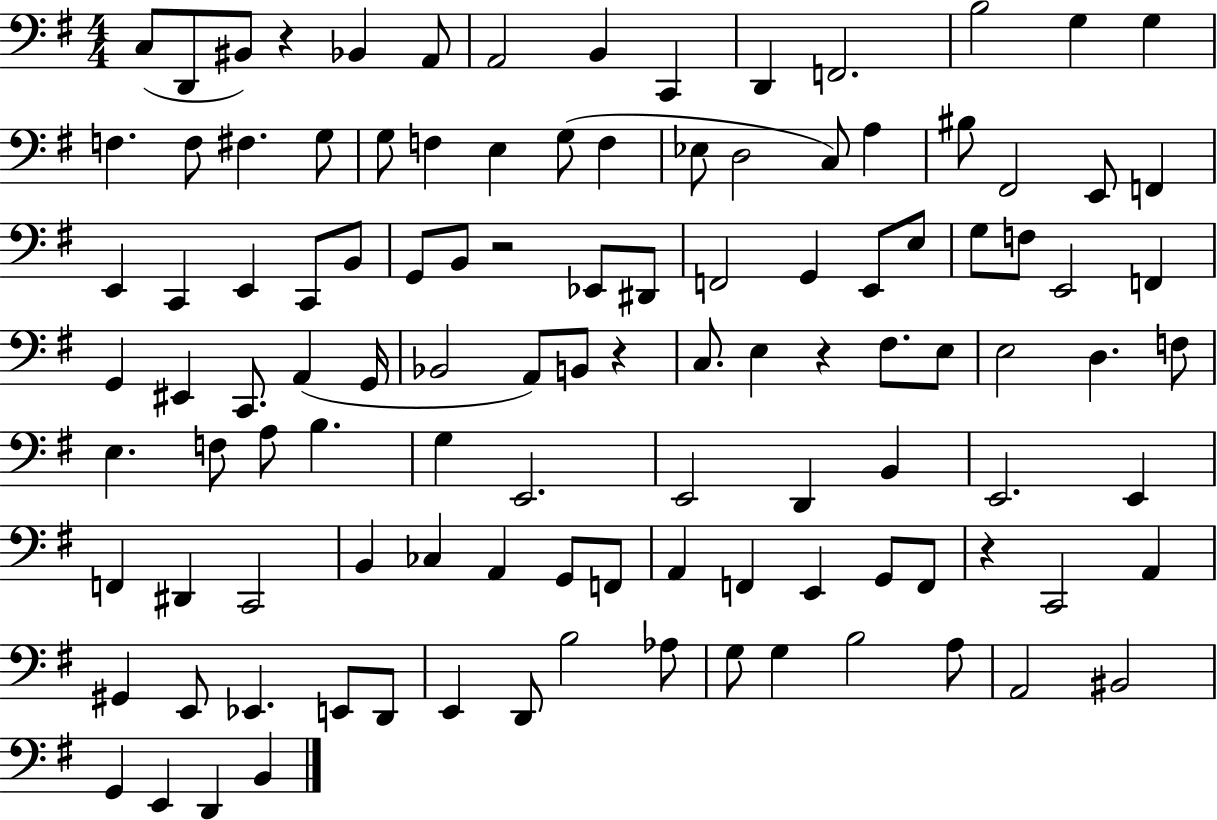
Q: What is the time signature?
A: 4/4